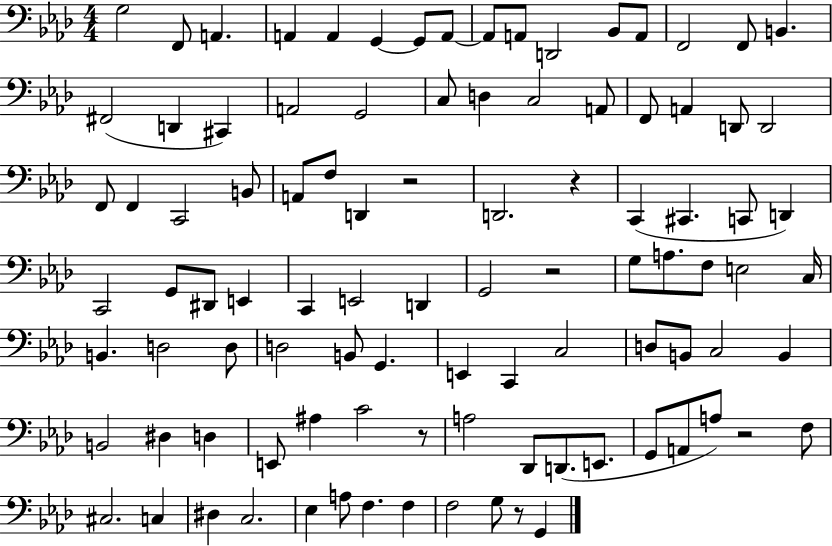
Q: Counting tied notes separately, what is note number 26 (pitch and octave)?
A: F2